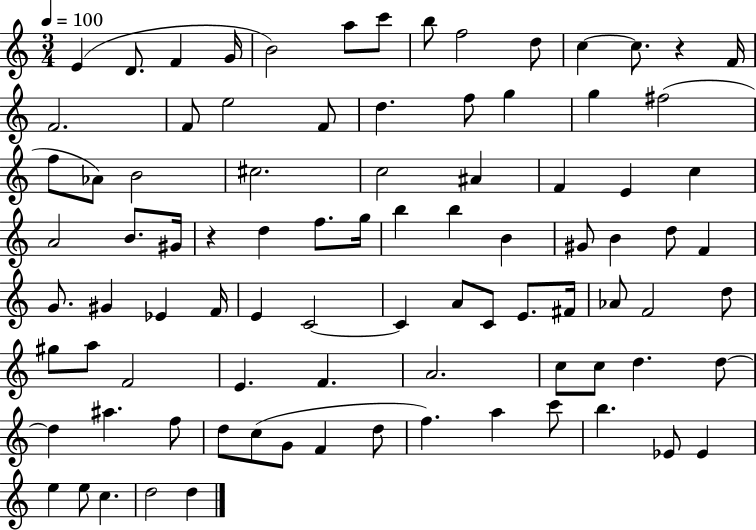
{
  \clef treble
  \numericTimeSignature
  \time 3/4
  \key c \major
  \tempo 4 = 100
  e'4( d'8. f'4 g'16 | b'2) a''8 c'''8 | b''8 f''2 d''8 | c''4~ c''8. r4 f'16 | \break f'2. | f'8 e''2 f'8 | d''4. f''8 g''4 | g''4 fis''2( | \break f''8 aes'8) b'2 | cis''2. | c''2 ais'4 | f'4 e'4 c''4 | \break a'2 b'8. gis'16 | r4 d''4 f''8. g''16 | b''4 b''4 b'4 | gis'8 b'4 d''8 f'4 | \break g'8. gis'4 ees'4 f'16 | e'4 c'2~ | c'4 a'8 c'8 e'8. fis'16 | aes'8 f'2 d''8 | \break gis''8 a''8 f'2 | e'4. f'4. | a'2. | c''8 c''8 d''4. d''8~ | \break d''4 ais''4. f''8 | d''8 c''8( g'8 f'4 d''8 | f''4.) a''4 c'''8 | b''4. ees'8 ees'4 | \break e''4 e''8 c''4. | d''2 d''4 | \bar "|."
}